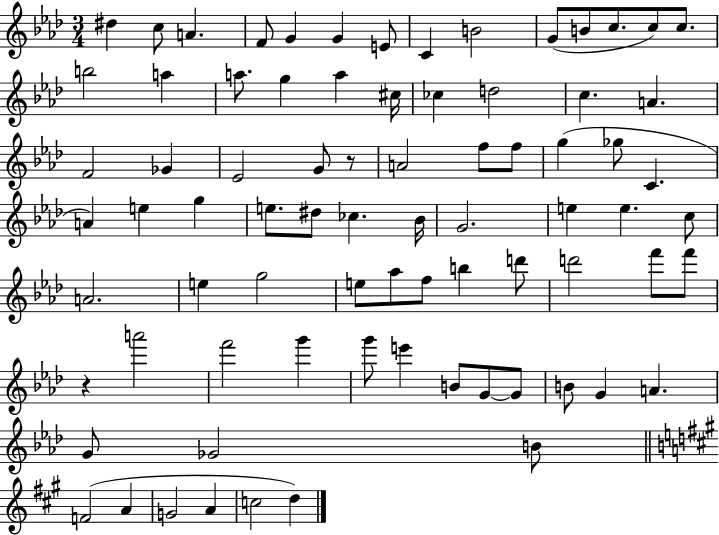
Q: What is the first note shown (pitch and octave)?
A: D#5